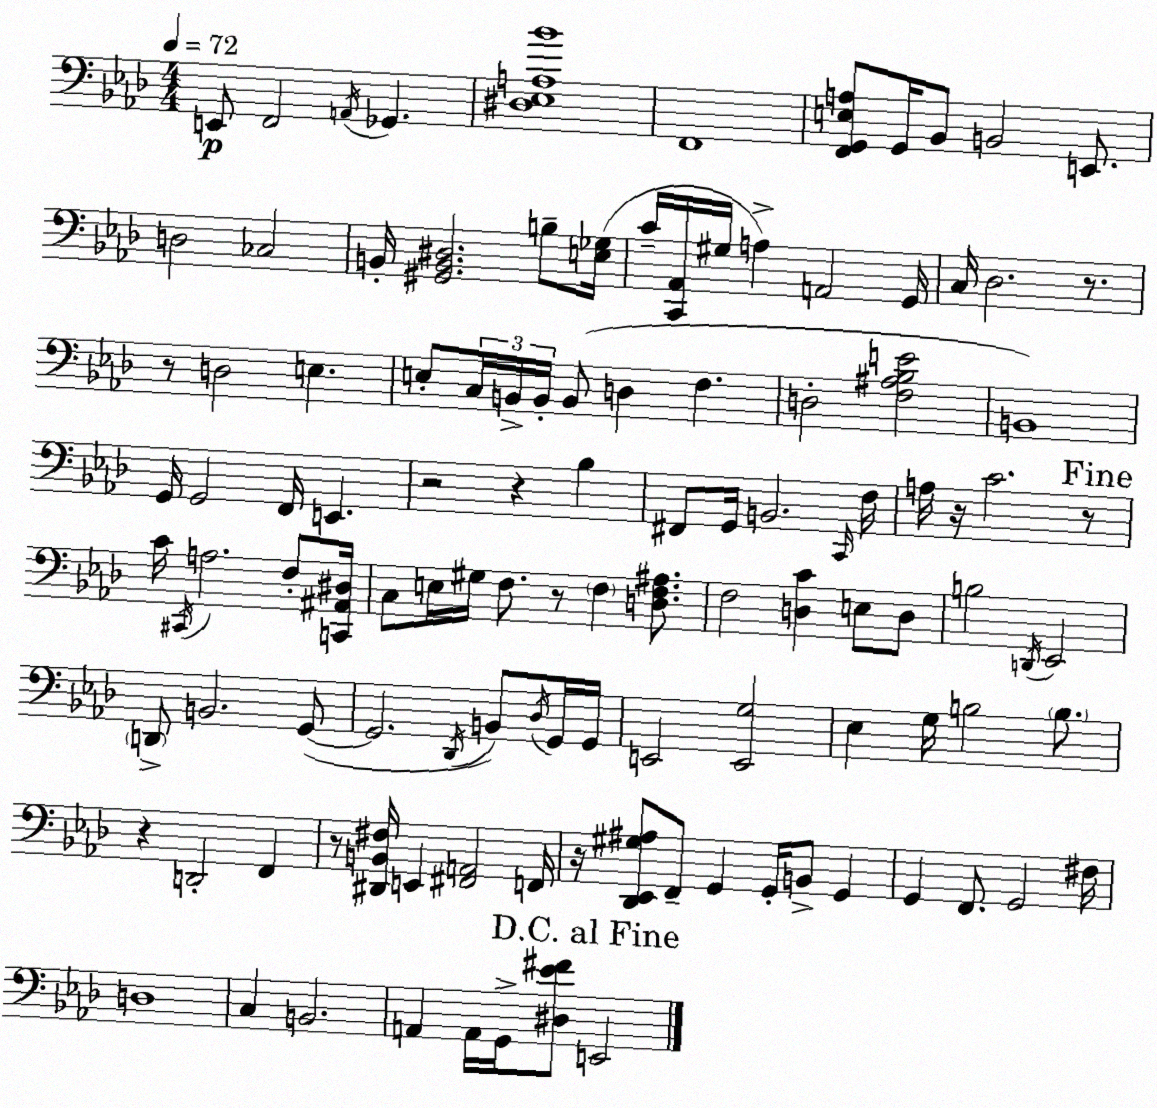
X:1
T:
M:4/4
L:1/8
Q:1/4=72
K:Ab clef=bass
!p!=E,, F,,4 {/=A,,/2} _G,,3 | [^D,E,=A,B]8 | F,,8 | [F,,G,,=E,=A,] G,,/2 B,, =B,,4 =E,,3/2 |
=D,4 _C,4 | .=B,,/2 [^G,,=B,,^D,]6 !tenuto!=B, ([=E,_G,]/2 | !tenuto!C/2 [C,,A,,]/2 ^G,/2 !accent!=A,2) =A,,4 =G,,/2 | C,/2 D,6 z3/2 |
z =D,4 =E,3 | .=E, (3C,/2 !accent!=B,,/2 .=B,,/2 (=B,, =D,2 F,3 | .=D,4 [F,^A,B,=E]4 | =B,,8) |
G,,/2 G,,4 F,,/2 =E,,3 | z4 z2 B,2 | ^F,, G,,/2 =B,,6 {C,,/2} =F,/2 | =A,/2 z/2 C6 z "^Fine"|
C/2 {/^C,,/2} =A,6 .F, [=C,,^A,,^D,]/2 | C, =E,/2 ^G,/2 F,3/2 z F,2 [=D,F,^A,]3/2 | F,4 [=D,C]2 =E, =D, | =B,4 {/=D,,/2} E,,4 |
!accent!=D,, =B,,6 (G,,- | G,,6 {/D,,/2} =B,,) {/D,/2} G,,/2 G,,/2 | =E,,4 [=E,,G,]4 | E,2 G,/2 =B,4 =B,3/2 |
z2 .=D,,4 F,,2 | z [^D,,=B,,^F,]/2 =E,,2 [^F,,=A,,]4 =F,,/2 | z/2 [D,,E,,^G,^A,] !tenuto!F,, =G,,2 .=G,,/2 !accent!=B,, =G,,2 | G,,2 F,,3/2 G,,4 ^F,/2 |
=D,8 | C,2 =B,,6 | =A,,2 =A,,/2 !accent!G,,/2 [^D,E^F] =E,,4 "^D.C. al Fine"|]